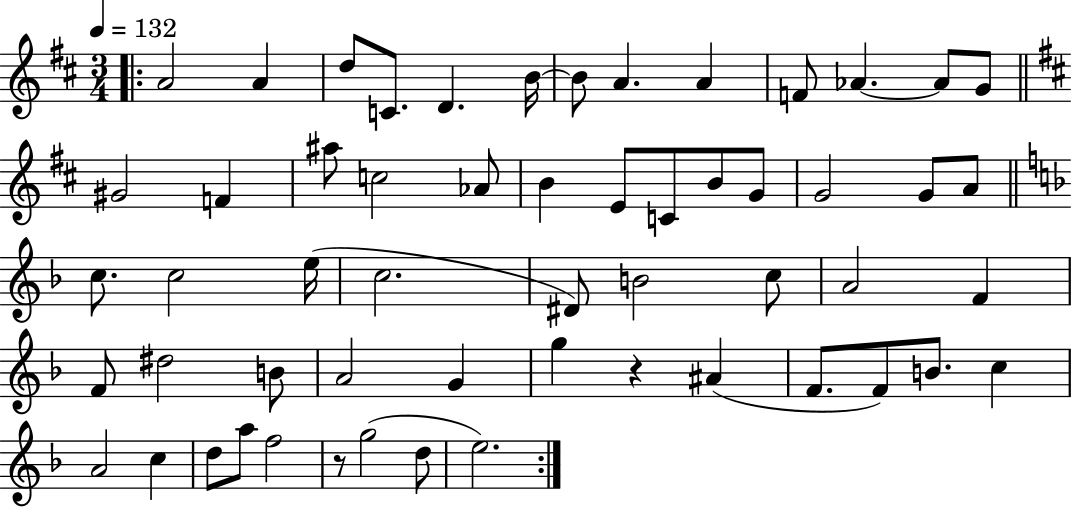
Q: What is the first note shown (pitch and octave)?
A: A4